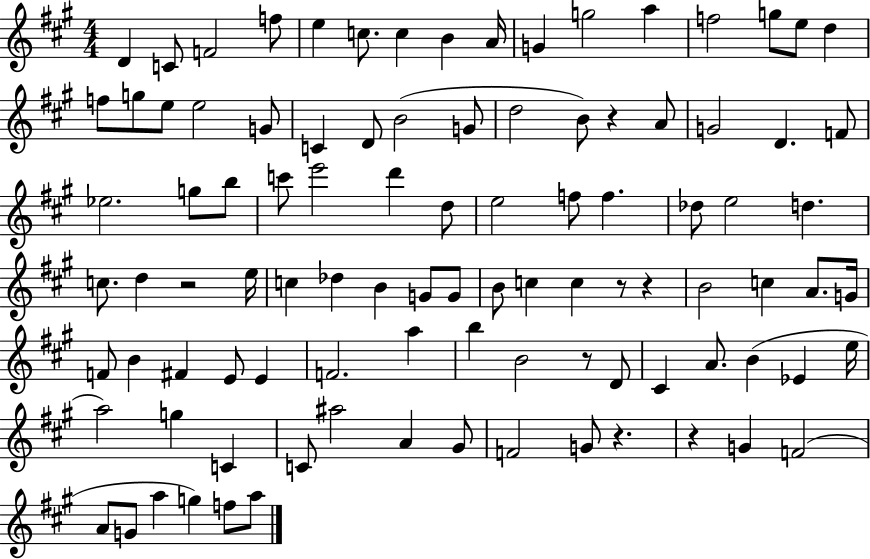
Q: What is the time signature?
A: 4/4